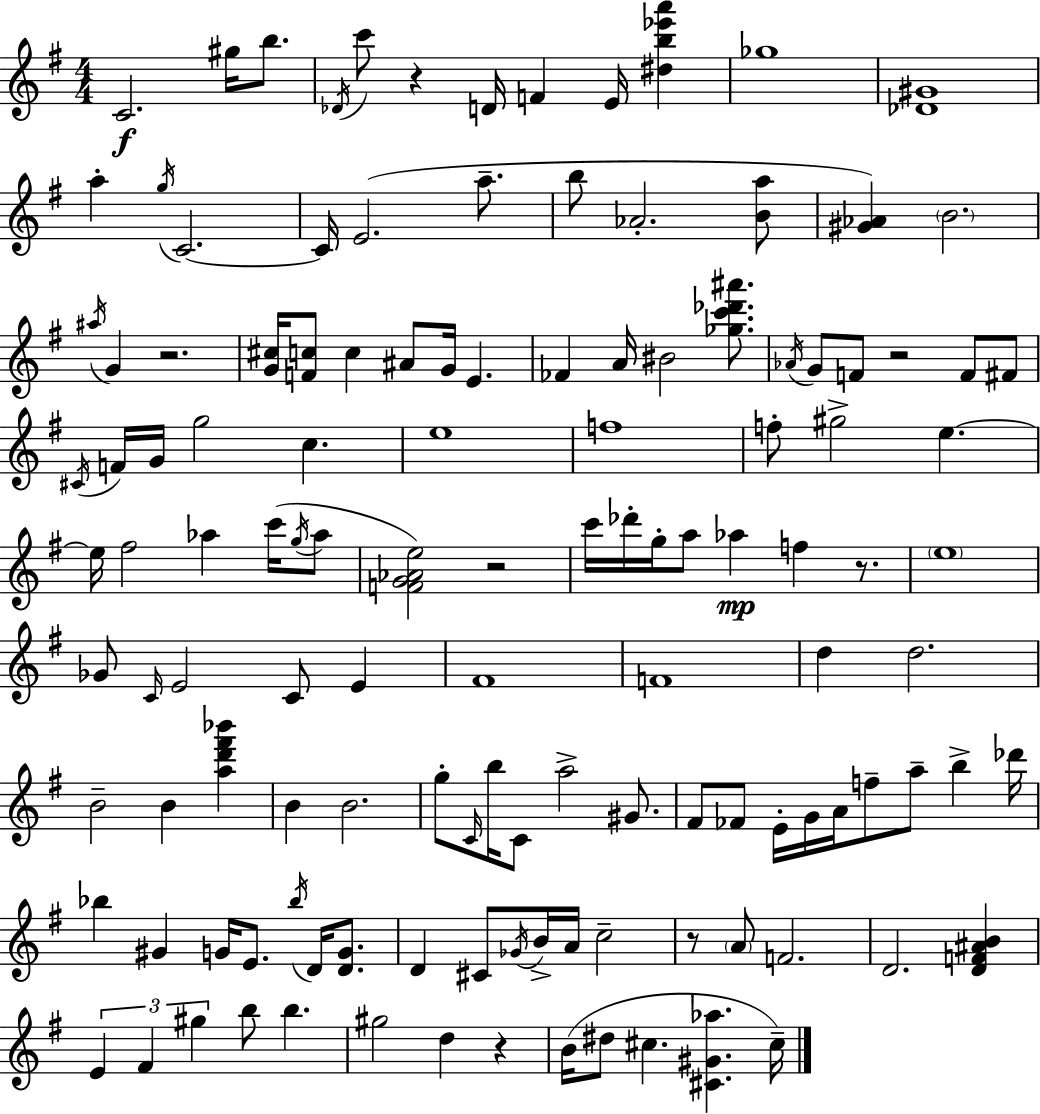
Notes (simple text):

C4/h. G#5/s B5/e. {Db4/s} C6/e R/q D4/s F4/q E4/s [D#5,B5,Eb6,A6]/q Gb5/w [Db4,G#4]/w A5/q {G5/s} C4/h. C4/s E4/h. A5/e. B5/e Ab4/h. [B4,A5]/e [G#4,Ab4]/q B4/h. {A#5/s} G4/q R/h. [G4,C#5]/s [F4,C5]/e C5/q A#4/e G4/s E4/q. Fb4/q A4/s B#4/h [Gb5,C6,Db6,A#6]/e. {Ab4/s} G4/e F4/e R/h F4/e F#4/e {C#4/s} F4/s G4/s G5/h C5/q. E5/w F5/w F5/e G#5/h E5/q. E5/s F#5/h Ab5/q C6/s {G5/s} Ab5/e [F4,G4,Ab4,E5]/h R/h C6/s Db6/s G5/s A5/e Ab5/q F5/q R/e. E5/w Gb4/e {C4/s} E4/h C4/e E4/q F#4/w F4/w D5/q D5/h. B4/h B4/q [A5,D6,F#6,Bb6]/q B4/q B4/h. G5/e {C4/s} B5/s C4/e A5/h G#4/e. F#4/e Fb4/e E4/s G4/s A4/s F5/e A5/e B5/q Db6/s Bb5/q G#4/q G4/s E4/e. {Bb5/s} D4/s [D4,G4]/e. D4/q C#4/e {Gb4/s} B4/s A4/s C5/h R/e A4/e F4/h. D4/h. [D4,F4,A#4,B4]/q 3(E4/q F#4/q G#5/q) B5/e B5/q. G#5/h D5/q R/q B4/s D#5/e C#5/q. [C#4,G#4,Ab5]/q. C#5/s